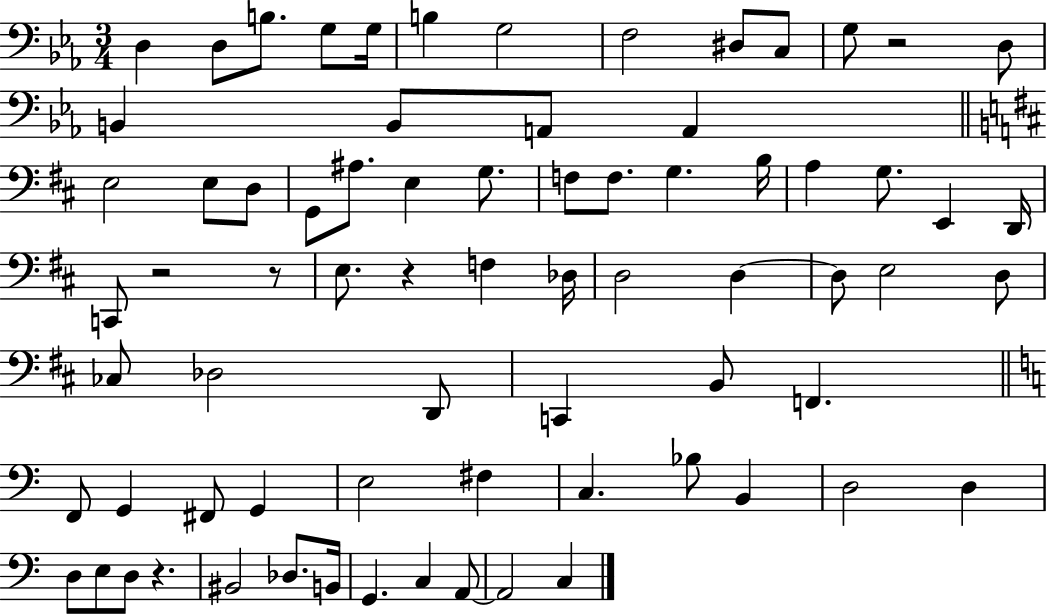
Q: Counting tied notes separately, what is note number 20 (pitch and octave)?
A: G2